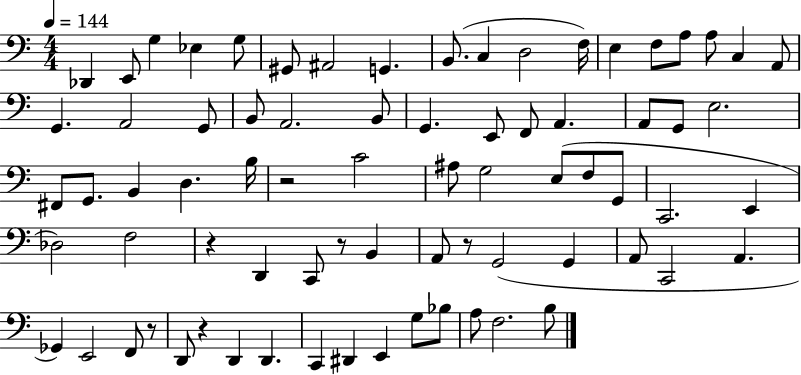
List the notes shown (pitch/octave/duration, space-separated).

Db2/q E2/e G3/q Eb3/q G3/e G#2/e A#2/h G2/q. B2/e. C3/q D3/h F3/s E3/q F3/e A3/e A3/e C3/q A2/e G2/q. A2/h G2/e B2/e A2/h. B2/e G2/q. E2/e F2/e A2/q. A2/e G2/e E3/h. F#2/e G2/e. B2/q D3/q. B3/s R/h C4/h A#3/e G3/h E3/e F3/e G2/e C2/h. E2/q Db3/h F3/h R/q D2/q C2/e R/e B2/q A2/e R/e G2/h G2/q A2/e C2/h A2/q. Gb2/q E2/h F2/e R/e D2/e R/q D2/q D2/q. C2/q D#2/q E2/q G3/e Bb3/e A3/e F3/h. B3/e